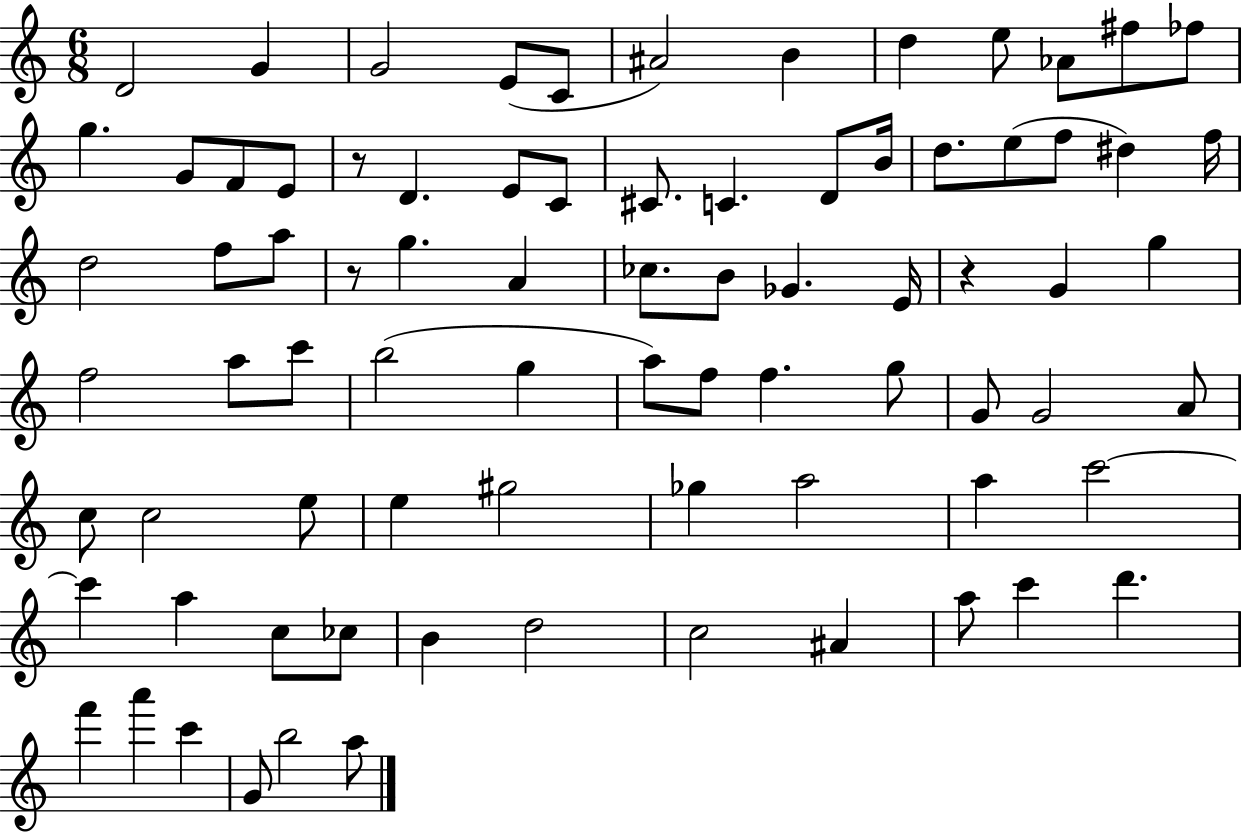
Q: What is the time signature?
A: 6/8